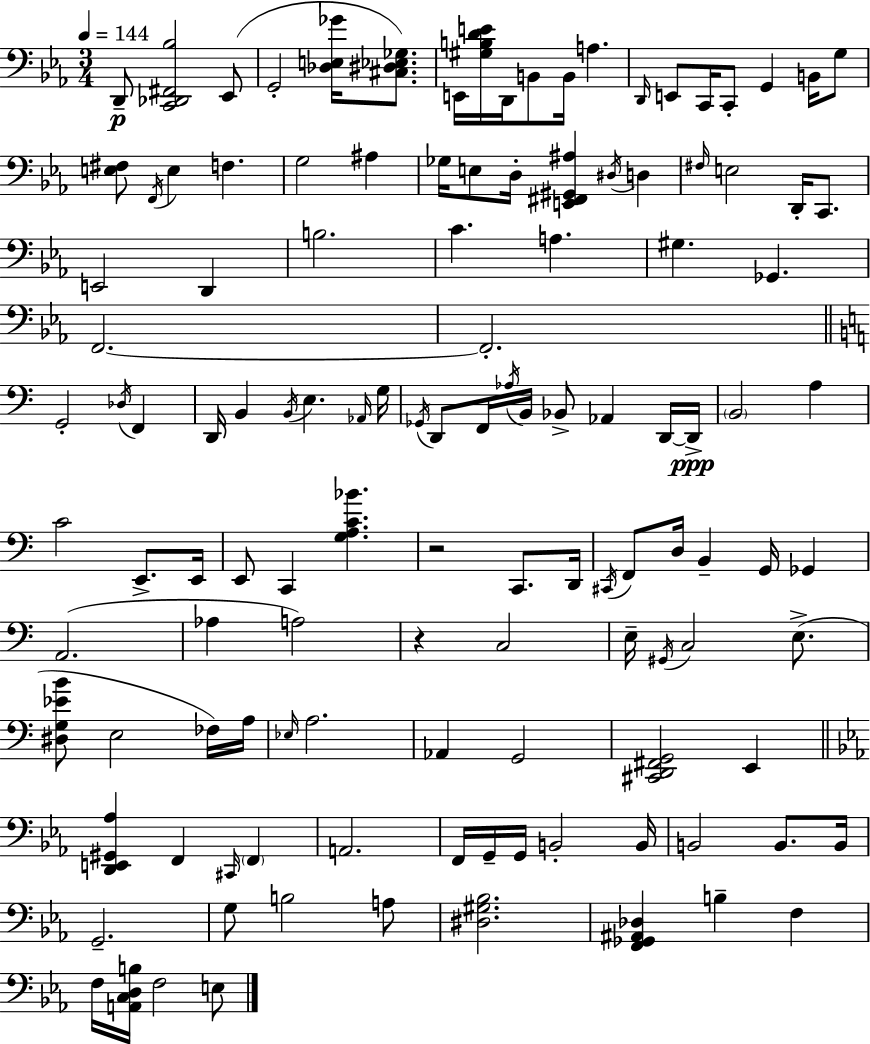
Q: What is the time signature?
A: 3/4